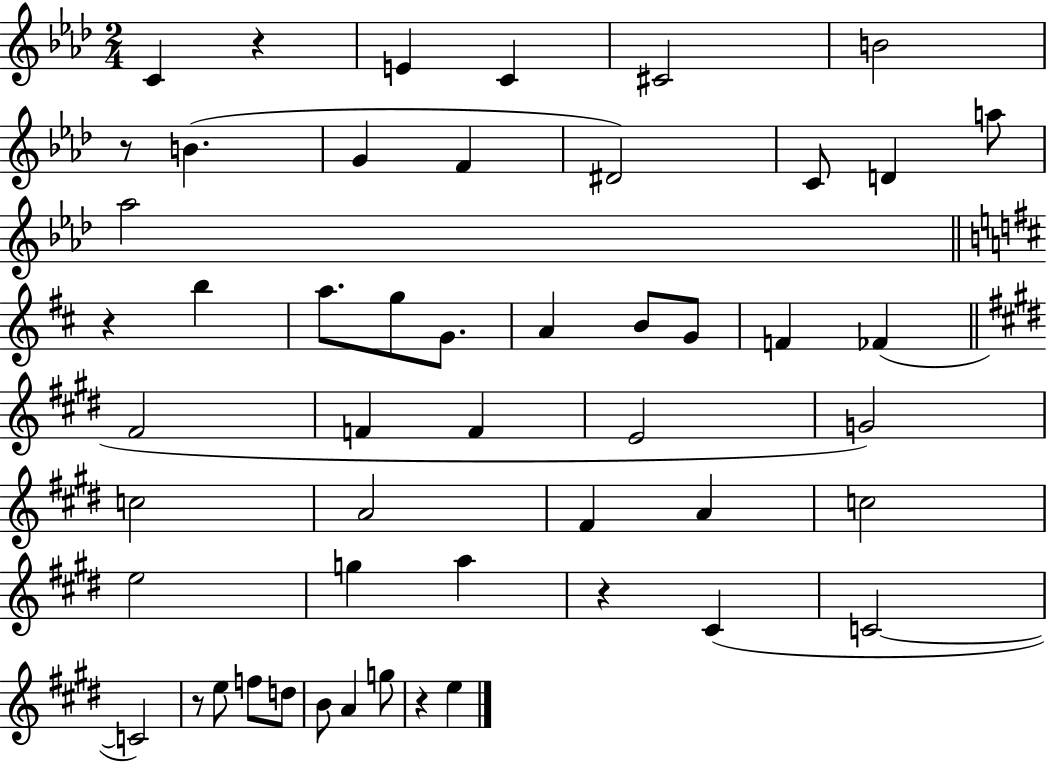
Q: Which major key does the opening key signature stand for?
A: Ab major